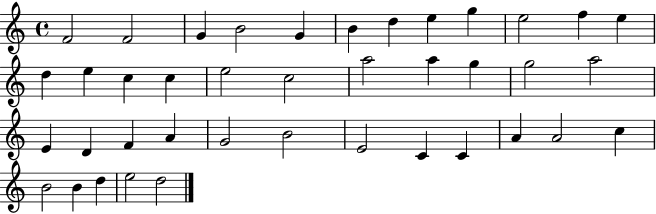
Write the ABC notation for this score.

X:1
T:
M:C
L:1/8
K:C
F4 F4 | G2 B4 G2 | B2 d2 e2 g2 | e4 f2 e2 |
d2 e2 c2 c2 | e4 c4 | a4 a2 g2 | g4 a4 |
E2 D2 F2 A2 | G4 B4 | E4 C2 C2 | A2 A4 c2 |
B4 B2 d2 | e4 d4 |]